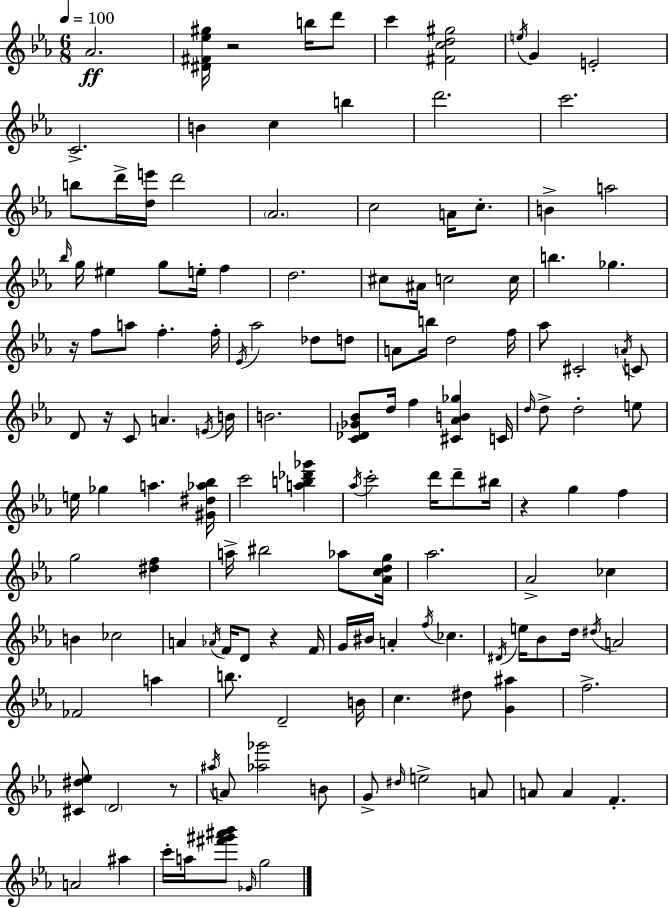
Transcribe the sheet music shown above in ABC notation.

X:1
T:
M:6/8
L:1/8
Q:1/4=100
K:Eb
!ff!A6 | [^D^Fe^g]/2 z4 =b/2 =d' | c'2 [^Fcd^g]4 | {/=e/2} G2 .=E4 |
!accent!C6 | =B2 c2 =b2 | d'6 | c'6 |
=b !accent!d'/2 [d=e']/2 d'4 | A6 | c4 =A/2 .c3/2 | !accent!=B2 =a4 |
{b/2} g/2 ^e2 g .=e/2 f2 | d6 | ^c ^A/2 =c4 =c/2 | =b3 _g3 |
z/2 f =a .f3 .f/2 | {/E/2} a4 _d =d | =A =b/2 d4 f/2 | a .^C4 {/=A/2} =C |
D z/2 C =A3 {/=E/2} =B/2 | =B6 | [C_D_GB] =d/2 f2 [^CA=B_g]2 =C/2 | {d/2} !accent!d .d4 =e |
=e/2 _g2 =a3 [^G^d_ab]/2 | c'4 [=a=b_d'_g']2 | {/a/2} .c'4 d'/2 !tenuto!d' ^b/2 | z2 g2 f2 |
g4 [^df]2 | !accent!=a/2 ^b4 _a [_Acdg]/2 | a6 | !accent!A4 _c2 |
=B2 _c4 | =A2 {/_A/2} F/2 D z2 F/2 | G/2 ^B/2 .=A2 {/f/2} _c3 | {/^D/2} =e/2 B =d/2 {/^d/2} =A4 |
_F4 =a2 | =b3/2 !tenuto!D4 =B/2 | c3 ^d [G^a]2 | !accent!f6 |
[^C^de] =D4 z | {/^a/2} =A [_a_g']4 =B | !accent!G {^d/2} !accent!=e4 =A | =A =A2 .F3 |
=A4 ^a2 | .c'/2 =a/2 [^f'^g'^a'b'] {_G/2} =g4 |]